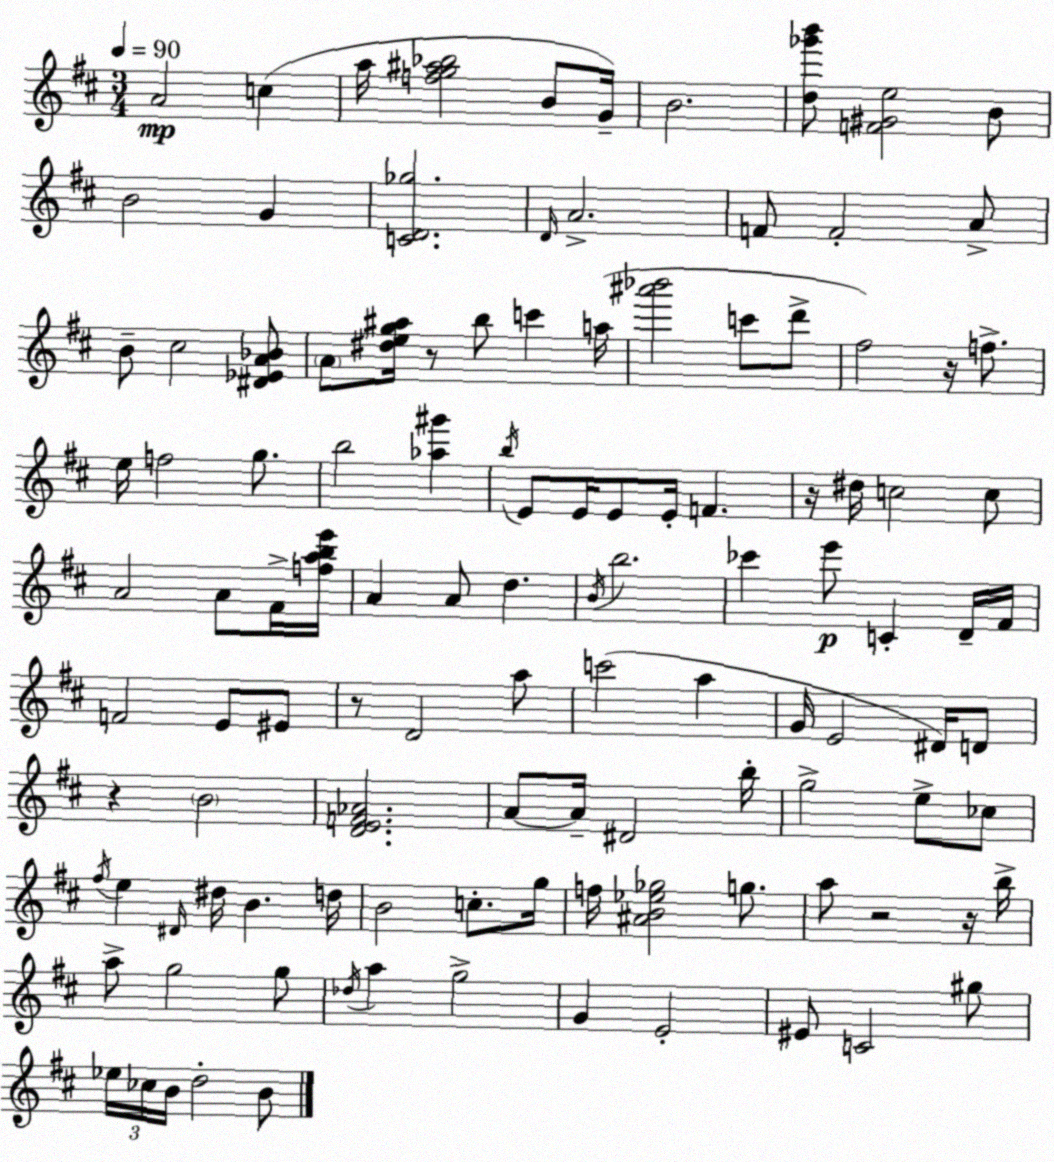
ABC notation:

X:1
T:
M:3/4
L:1/8
Q:1/4=90
K:D
!mp!A4 (=c2 | a/2 [=fg^a_b]4 =B !tenuto!G/2) | B6 | [d_g'b'] [=F^Ge]4 B |
B4 G2 | [=CD_g]6 | {D/2} !accent!A6 | =F .=F4 !accent!A |
!tenuto!B c4 [^D_EA_B] | A [^deg^a]/2 z b =c'2 (=a/2 | [^a'_b']4 =c' !accent!d' | f4) z/2 !accent!=f3/2 |
e/2 =f4 g3/2 | b4 [_a^g']2 | {/b/2} E E/2 E .E/2 =F3 | z/2 ^d/2 =c4 =c |
A4 A !accent!F/2 [=fabe']/2 | A2 A d3 | {/B/2} b6 | _c'2 !p!e' .=C2 !tenuto!D/2 F/2 |
=F4 E ^E | z D4 a | (=c'4 a2 | G/2 E4 ^D/2) =D |
z2 B4 | [DE=F_A]6 | A- !tenuto!A/2 ^D4 .b/2 | !accent!g4 !accent!e _c |
{/f/2} e2 {^D/2} ^d/2 B3 =d/2 | B4 .=c3/2 g/2 | =f/2 [^AB_e_g]4 =g3/2 | a z4 z/2 !accent!b/2 |
!accent!a g4 g | {/_d/2} a2 !accent!g4 | G2 .E4 | ^E =C4 ^g |
(3_e/2 _c/2 B/2 .d4 B |]